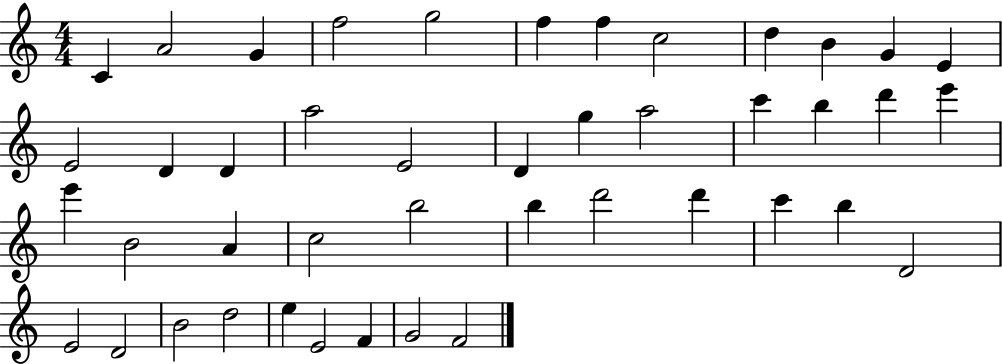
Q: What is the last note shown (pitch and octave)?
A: F4